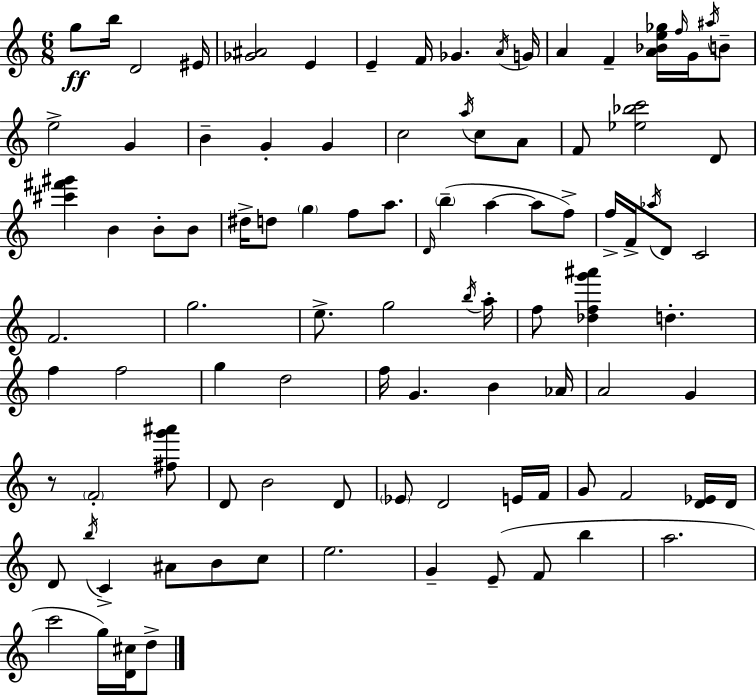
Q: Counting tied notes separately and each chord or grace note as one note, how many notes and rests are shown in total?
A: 98